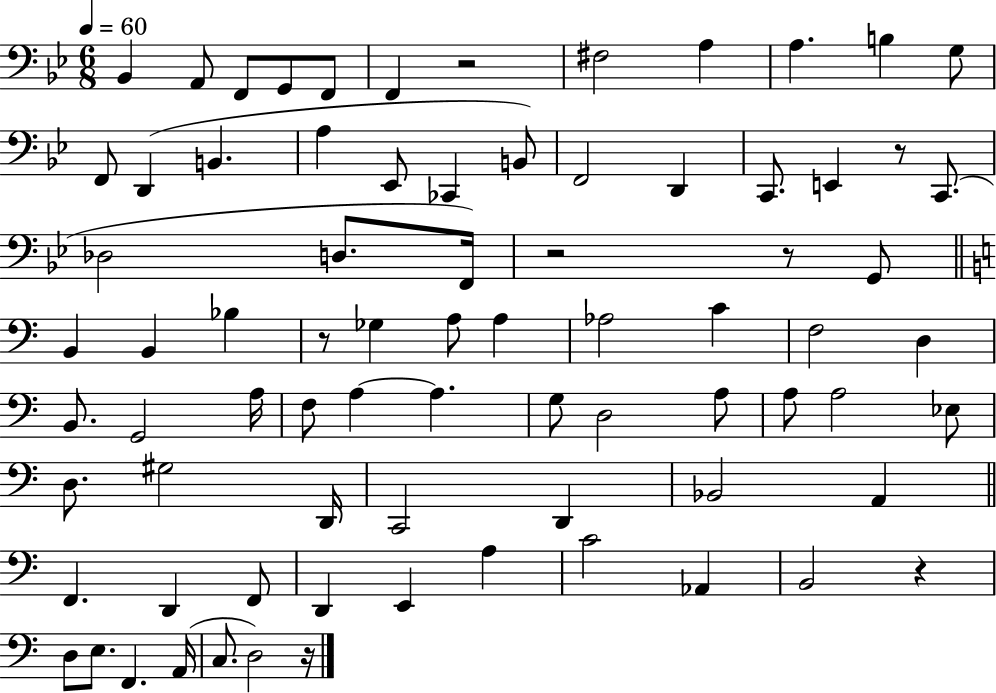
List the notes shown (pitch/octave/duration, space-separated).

Bb2/q A2/e F2/e G2/e F2/e F2/q R/h F#3/h A3/q A3/q. B3/q G3/e F2/e D2/q B2/q. A3/q Eb2/e Cb2/q B2/e F2/h D2/q C2/e. E2/q R/e C2/e. Db3/h D3/e. F2/s R/h R/e G2/e B2/q B2/q Bb3/q R/e Gb3/q A3/e A3/q Ab3/h C4/q F3/h D3/q B2/e. G2/h A3/s F3/e A3/q A3/q. G3/e D3/h A3/e A3/e A3/h Eb3/e D3/e. G#3/h D2/s C2/h D2/q Bb2/h A2/q F2/q. D2/q F2/e D2/q E2/q A3/q C4/h Ab2/q B2/h R/q D3/e E3/e. F2/q. A2/s C3/e. D3/h R/s